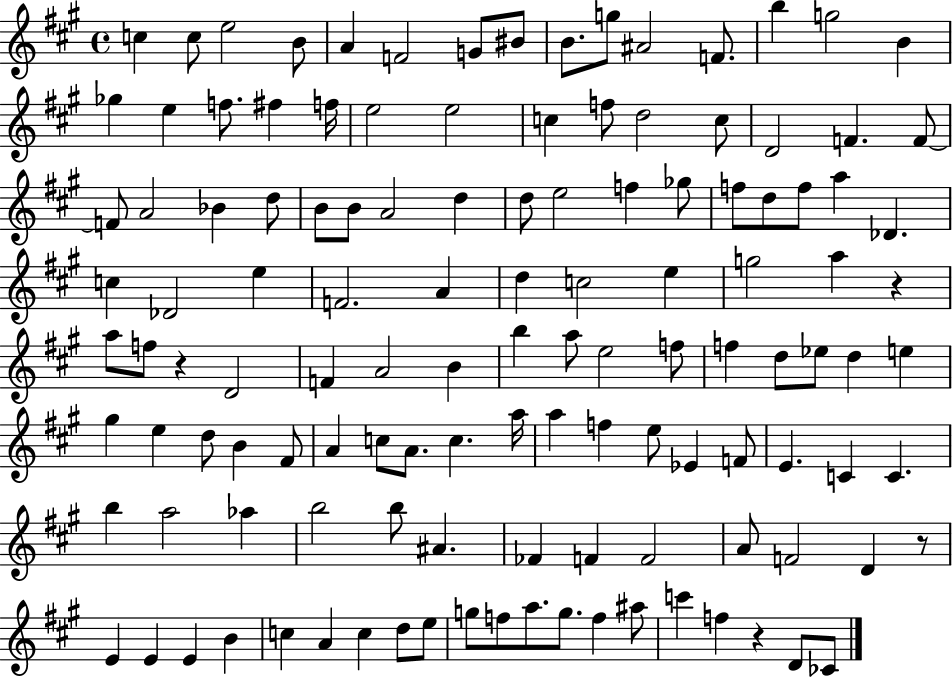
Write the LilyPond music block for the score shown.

{
  \clef treble
  \time 4/4
  \defaultTimeSignature
  \key a \major
  c''4 c''8 e''2 b'8 | a'4 f'2 g'8 bis'8 | b'8. g''8 ais'2 f'8. | b''4 g''2 b'4 | \break ges''4 e''4 f''8. fis''4 f''16 | e''2 e''2 | c''4 f''8 d''2 c''8 | d'2 f'4. f'8~ | \break f'8 a'2 bes'4 d''8 | b'8 b'8 a'2 d''4 | d''8 e''2 f''4 ges''8 | f''8 d''8 f''8 a''4 des'4. | \break c''4 des'2 e''4 | f'2. a'4 | d''4 c''2 e''4 | g''2 a''4 r4 | \break a''8 f''8 r4 d'2 | f'4 a'2 b'4 | b''4 a''8 e''2 f''8 | f''4 d''8 ees''8 d''4 e''4 | \break gis''4 e''4 d''8 b'4 fis'8 | a'4 c''8 a'8. c''4. a''16 | a''4 f''4 e''8 ees'4 f'8 | e'4. c'4 c'4. | \break b''4 a''2 aes''4 | b''2 b''8 ais'4. | fes'4 f'4 f'2 | a'8 f'2 d'4 r8 | \break e'4 e'4 e'4 b'4 | c''4 a'4 c''4 d''8 e''8 | g''8 f''8 a''8. g''8. f''4 ais''8 | c'''4 f''4 r4 d'8 ces'8 | \break \bar "|."
}